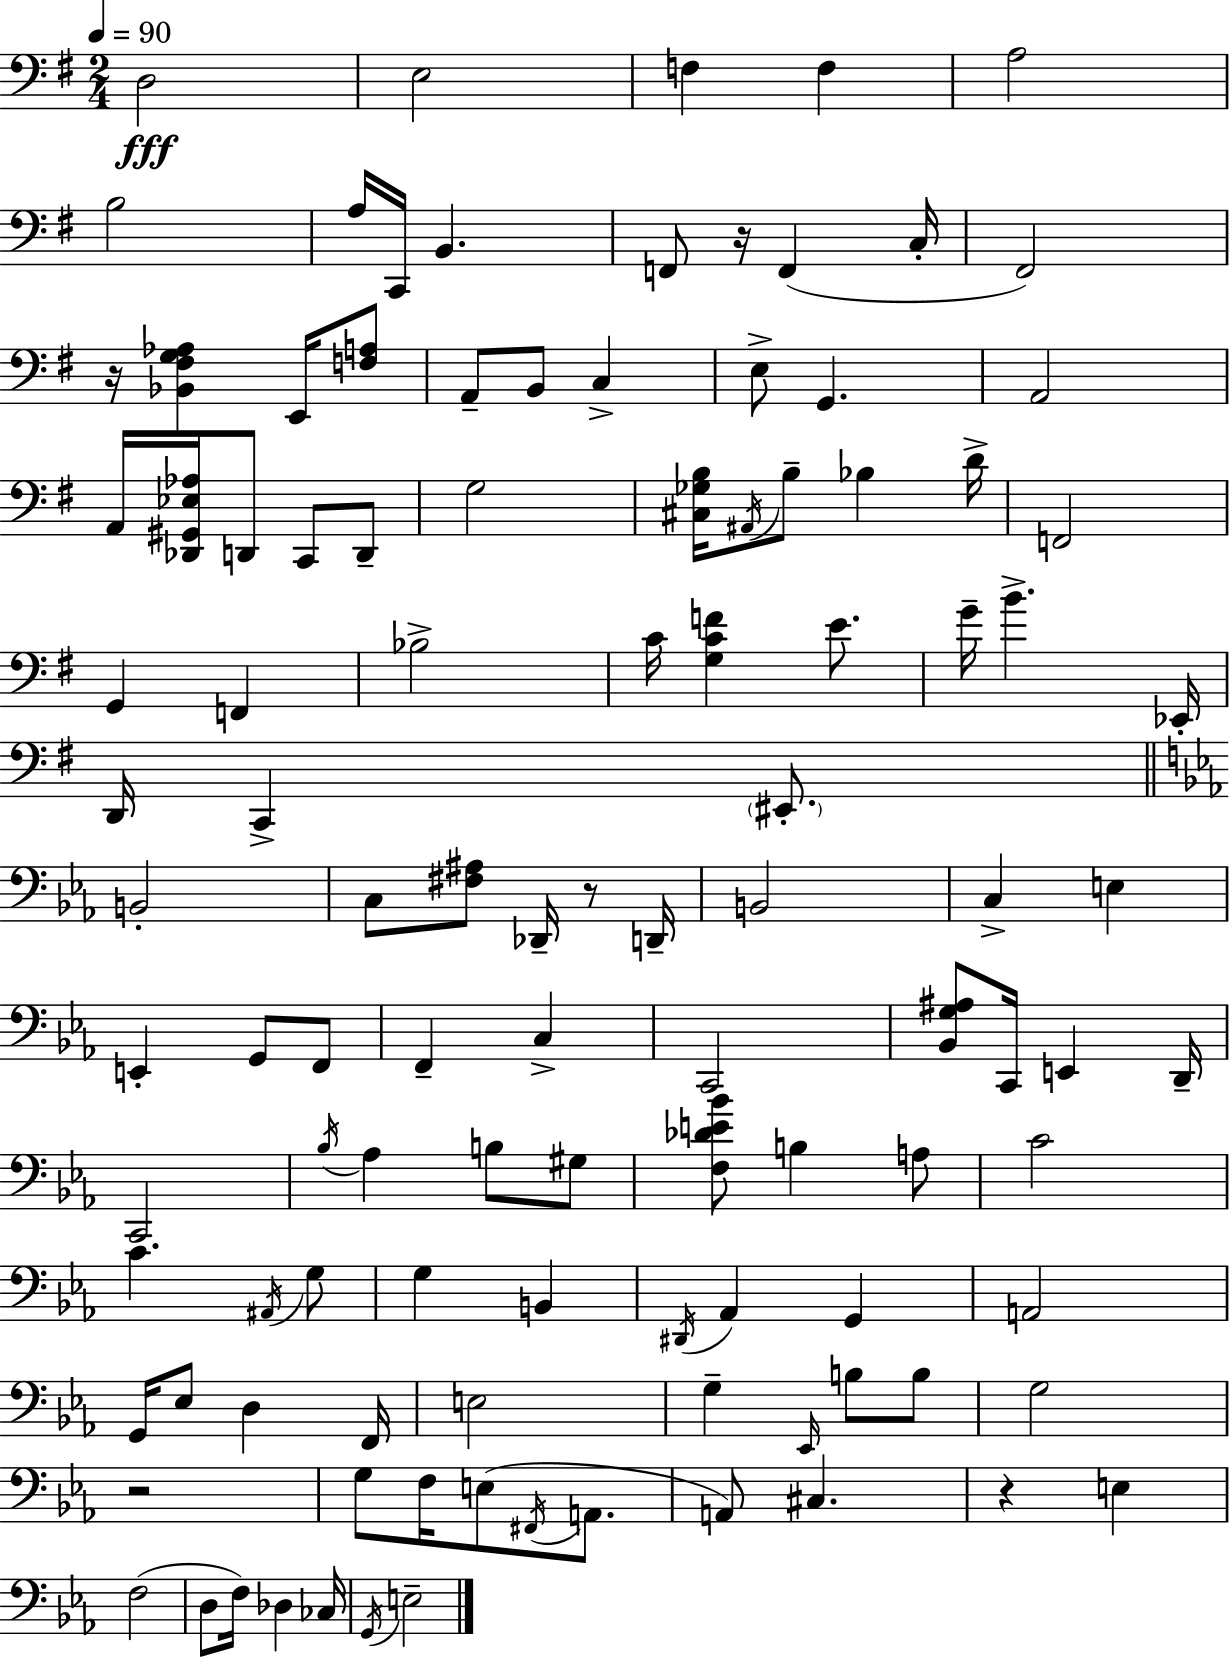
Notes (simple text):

D3/h E3/h F3/q F3/q A3/h B3/h A3/s C2/s B2/q. F2/e R/s F2/q C3/s F#2/h R/s [Bb2,F#3,G3,Ab3]/q E2/s [F3,A3]/e A2/e B2/e C3/q E3/e G2/q. A2/h A2/s [Db2,G#2,Eb3,Ab3]/s D2/e C2/e D2/e G3/h [C#3,Gb3,B3]/s {A#2/s} B3/e Bb3/q D4/s F2/h G2/q F2/q Bb3/h C4/s [G3,C4,F4]/q E4/e. G4/s B4/q. Eb2/s D2/s C2/q E#2/e. B2/h C3/e [F#3,A#3]/e Db2/s R/e D2/s B2/h C3/q E3/q E2/q G2/e F2/e F2/q C3/q C2/h [Bb2,G3,A#3]/e C2/s E2/q D2/s C2/h {Bb3/s} Ab3/q B3/e G#3/e [F3,Db4,E4,Bb4]/e B3/q A3/e C4/h C4/q. {A#2/s} G3/e G3/q B2/q {D#2/s} Ab2/q G2/q A2/h G2/s Eb3/e D3/q F2/s E3/h G3/q {Eb2/s} B3/e B3/e G3/h R/h G3/e F3/s E3/e {F#2/s} A2/e. A2/e C#3/q. R/q E3/q F3/h D3/e F3/s Db3/q Cb3/s {G2/s} E3/h